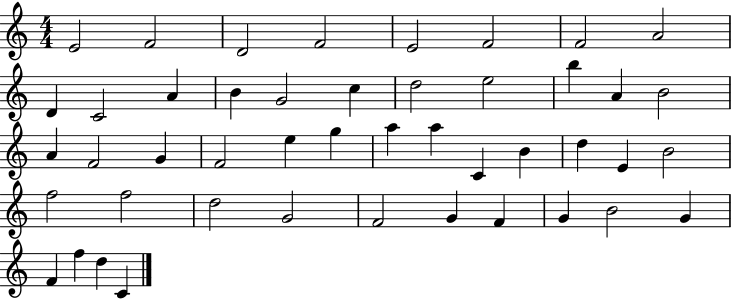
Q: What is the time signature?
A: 4/4